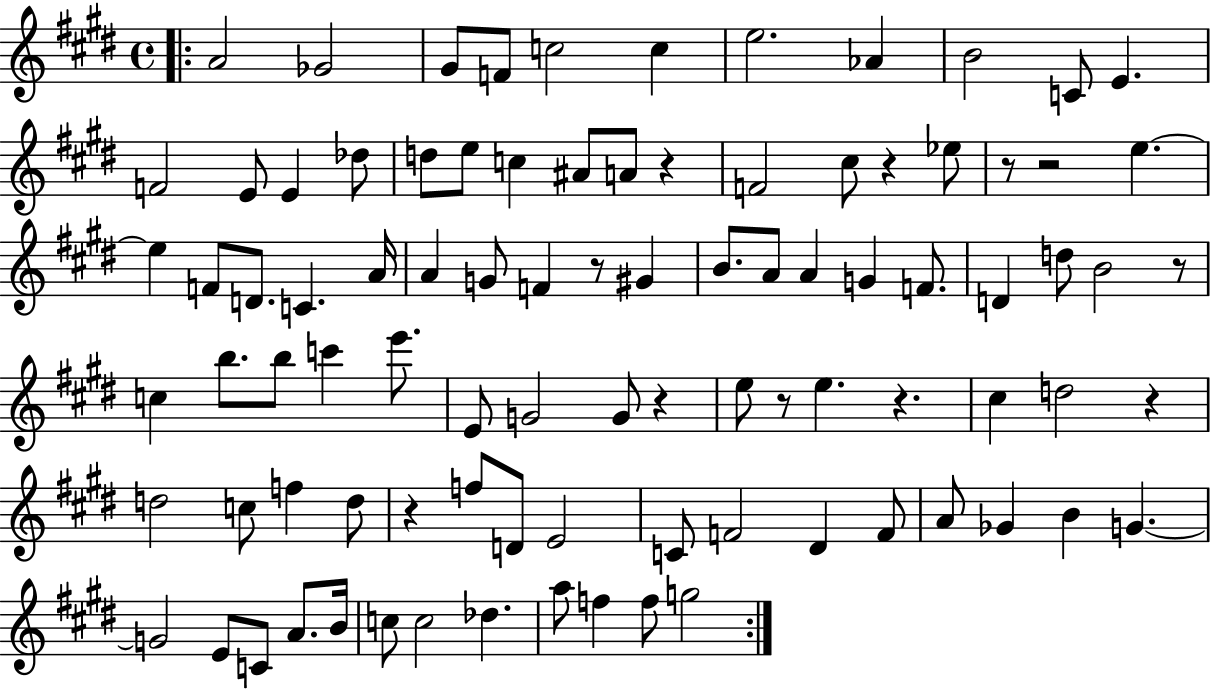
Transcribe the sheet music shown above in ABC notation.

X:1
T:
M:C
L:1/8
K:E
|: A4 _G4 | G =F =c4 =c2 | e6 _A2 | B4 =C E3 |
=F4 E E2 _d | =d e =c2 ^A =A z2 | =F4 c z2 _e | z z4 e3- |
e2 =F =D3/2 =C3 A/2 | A2 =G =F2 z ^G2 | B3/2 A A2 =G2 =F3/2 | =D2 =d B4 z |
=c2 b3/2 b =c'2 e'3/2 | E =G4 =G z2 | e z e3 z3 | c2 =d4 z2 |
=d4 =c =f2 =d | z2 =f =D E4 | =C =F4 D2 =F | A _G2 B2 =G3- |
=G4 E =C A3/2 B/2 | =c =c4 _d3 | a =f2 =f =g4 :|